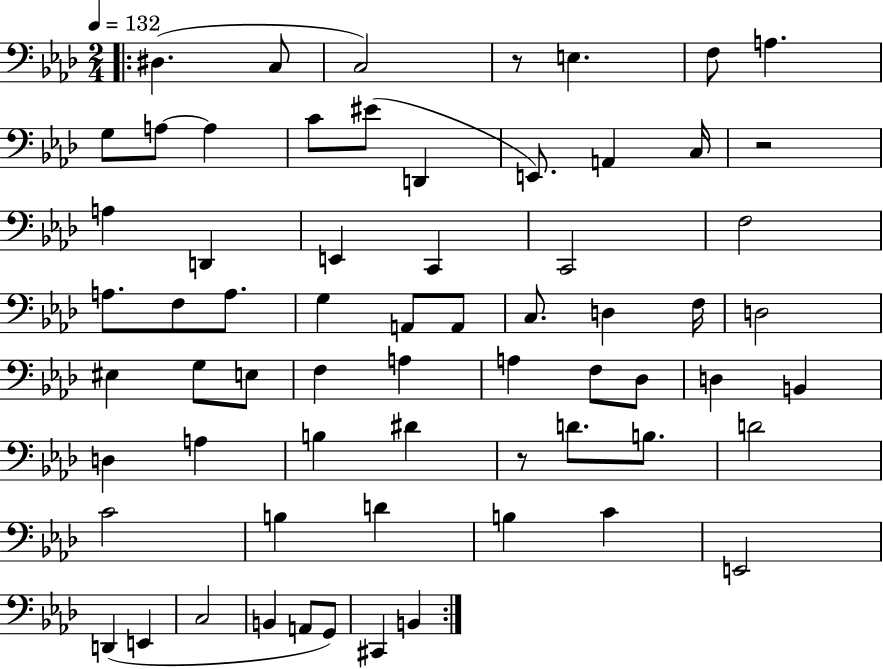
X:1
T:
M:2/4
L:1/8
Q:1/4=132
K:Ab clef=bass
|: (^D,3 C, | C,4) | z =E,3 | F, =A,3 |
G, =A,- =A,2 | C (^E =D,,2 | =E,,3/2) =A,,2 C,/2 | z4 |
=A,2 =D,,2 | =E,,2 C,,2 | C,,4 | F,4 |
=A,3/2 F, =A,3/2 | G,2 =A,, =A,, | C,3/2 =D,2 F,/2 | =D,4 |
^E,2 G, =E, | F,2 =A,2 | =A,2 F, D, | =D,2 =B,,2 |
=D,2 =A,2 | =B,2 ^D2 | z =D3/2 =B,3/2 | =D4 |
C4 | =B,2 =D2 | =B,2 C2 | =E,,4 |
(=D,,2 =E,,2 | C,4 | =B,,2 =A,, G,,) | ^C,,2 =B,,2 :|